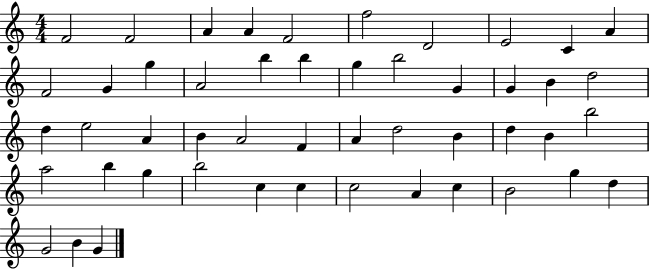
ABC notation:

X:1
T:
M:4/4
L:1/8
K:C
F4 F4 | A2 A2 F4 | f4 D4 | E4 C2 A2 |
F4 G2 g2 | A4 b2 b2 | g2 b4 G2 | G2 B2 d4 |
d2 e4 A2 | B2 A4 F2 | A2 d4 B2 | d2 B2 b4 |
a4 b2 g2 | b4 c2 c2 | c4 A2 c2 | B4 g2 d2 |
G4 B2 G2 |]